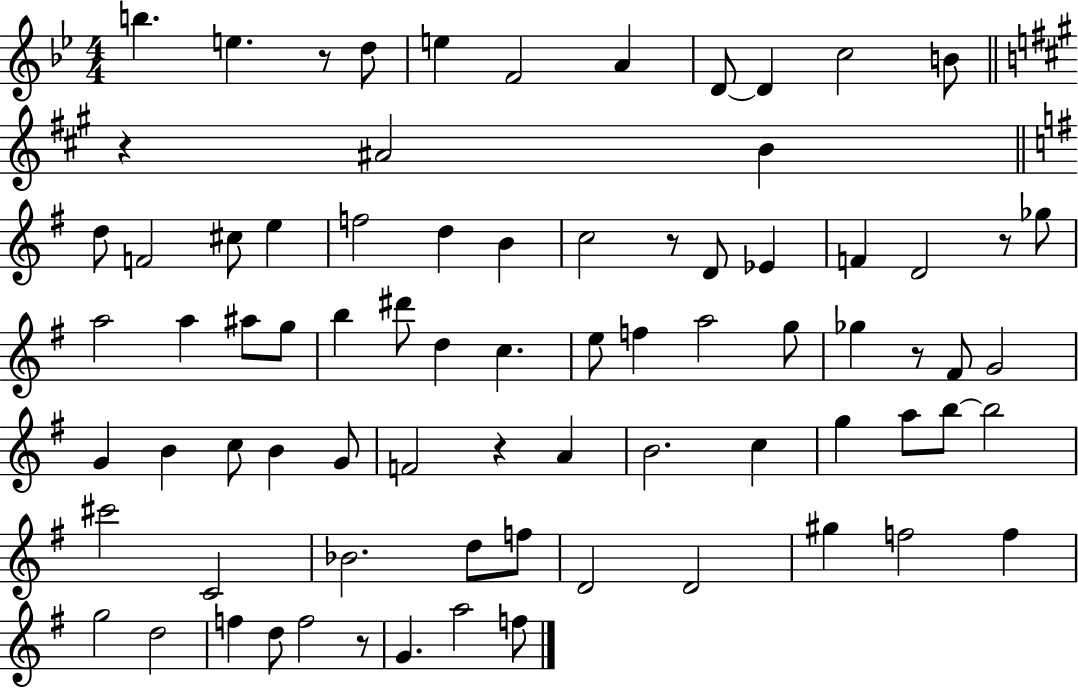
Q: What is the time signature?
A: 4/4